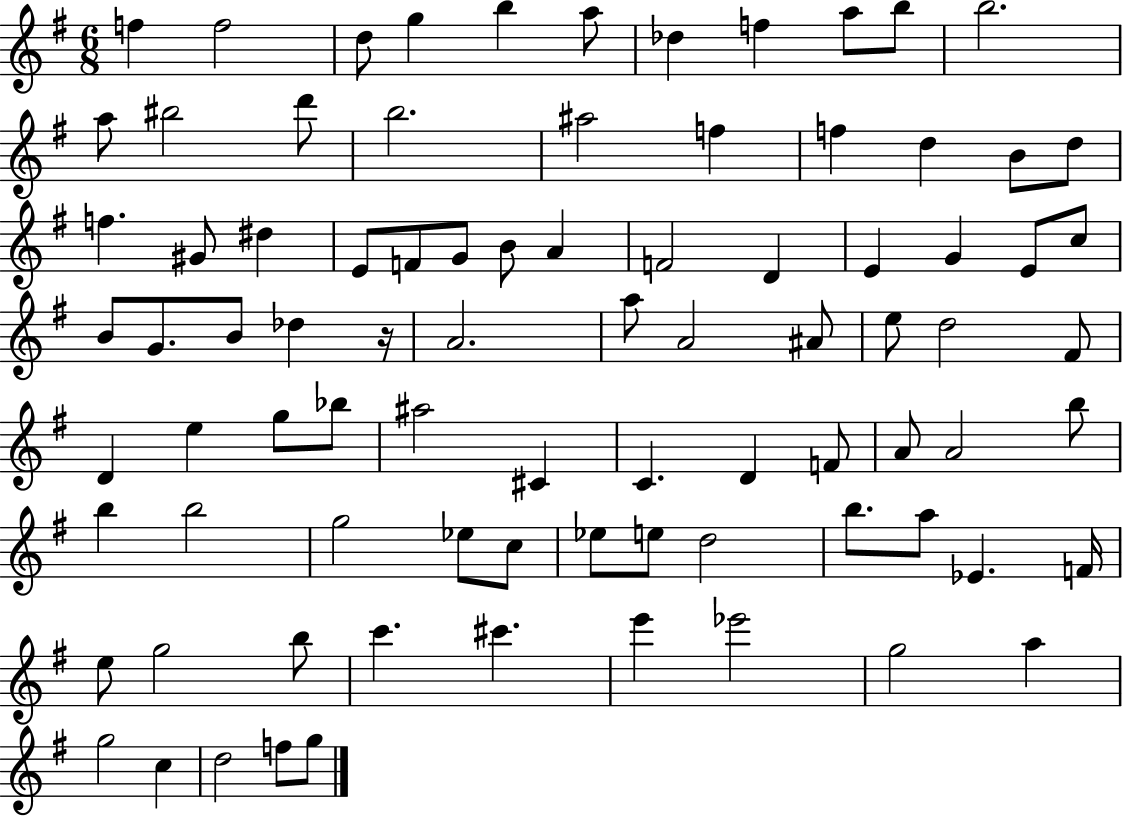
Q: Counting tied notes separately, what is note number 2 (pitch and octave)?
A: F5